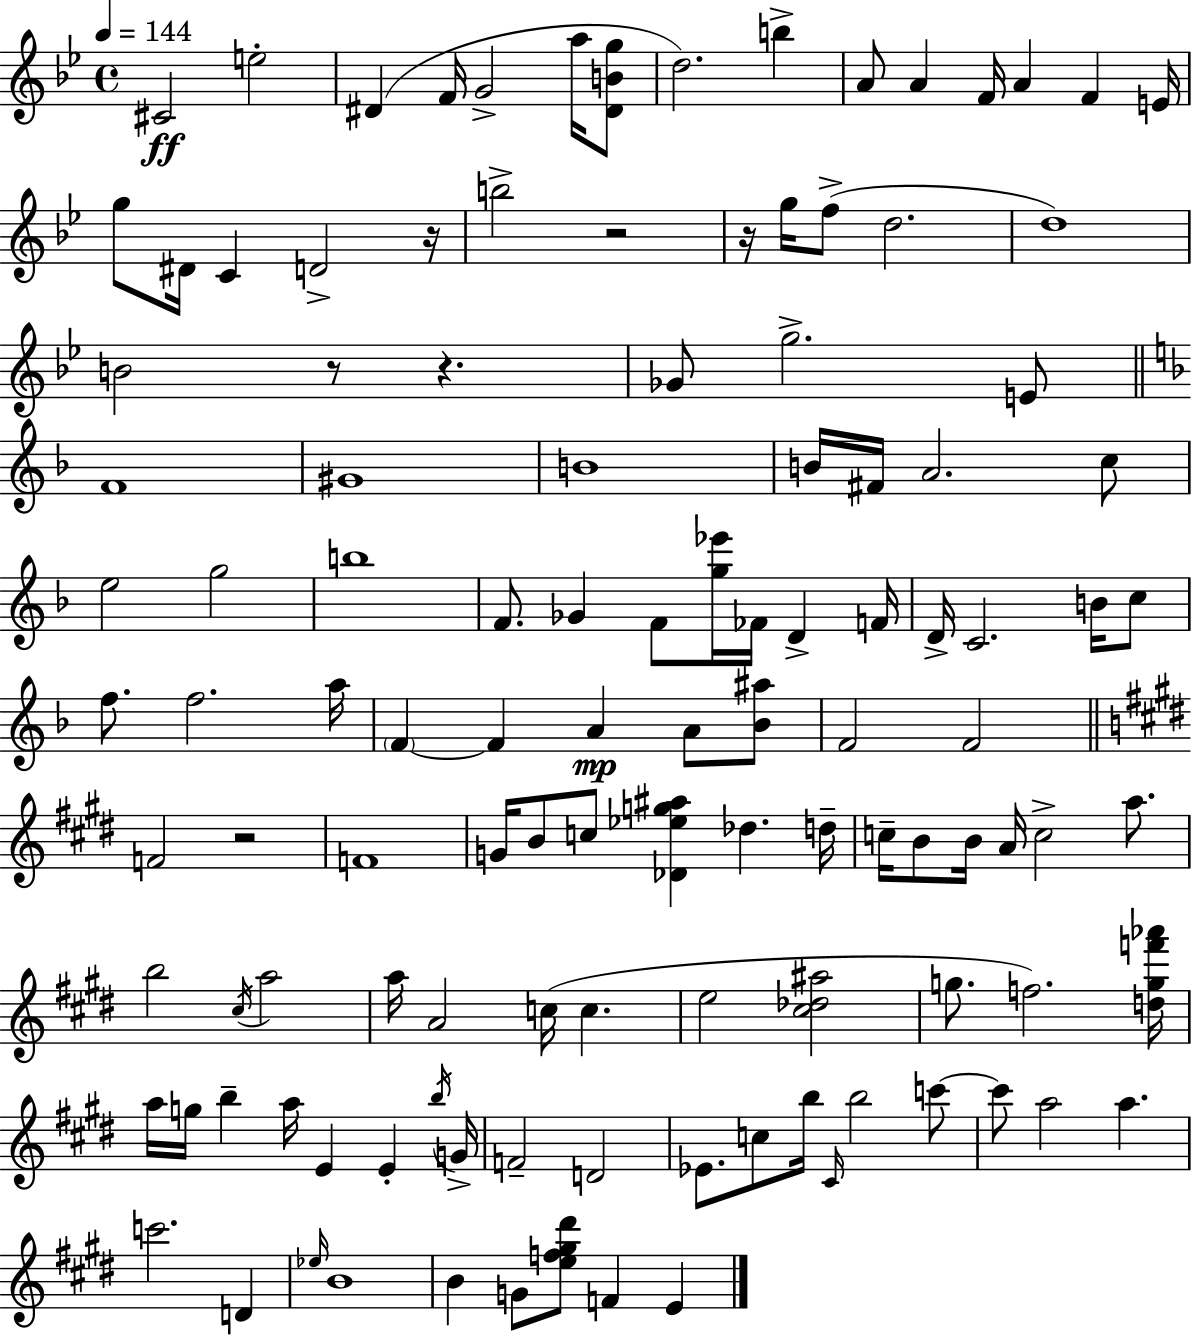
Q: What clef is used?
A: treble